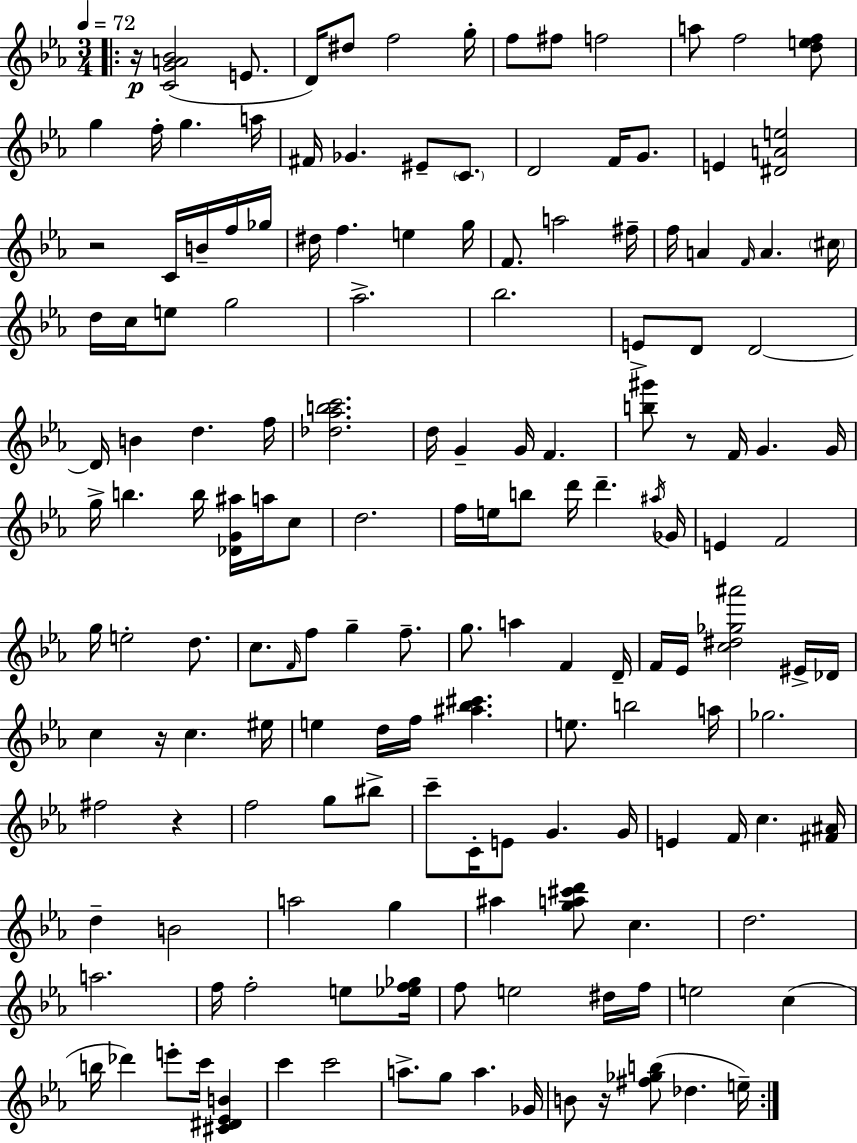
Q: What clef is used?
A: treble